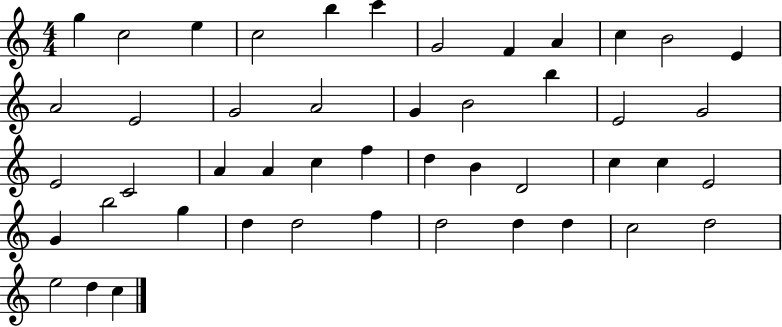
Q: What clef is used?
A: treble